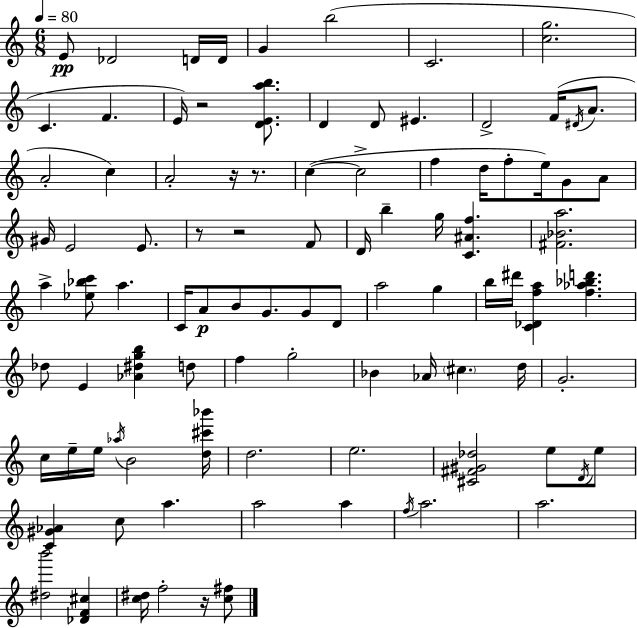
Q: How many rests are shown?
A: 6